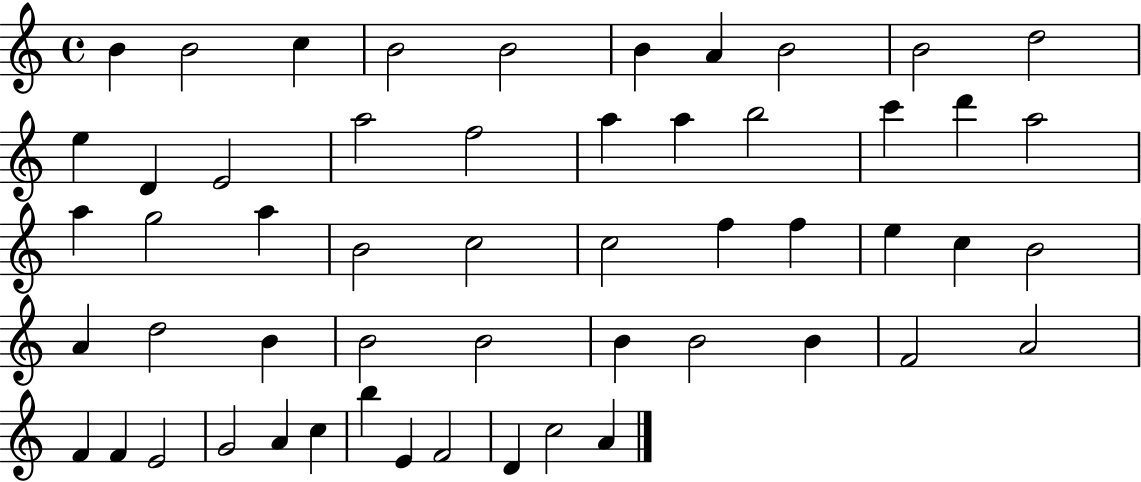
B4/q B4/h C5/q B4/h B4/h B4/q A4/q B4/h B4/h D5/h E5/q D4/q E4/h A5/h F5/h A5/q A5/q B5/h C6/q D6/q A5/h A5/q G5/h A5/q B4/h C5/h C5/h F5/q F5/q E5/q C5/q B4/h A4/q D5/h B4/q B4/h B4/h B4/q B4/h B4/q F4/h A4/h F4/q F4/q E4/h G4/h A4/q C5/q B5/q E4/q F4/h D4/q C5/h A4/q